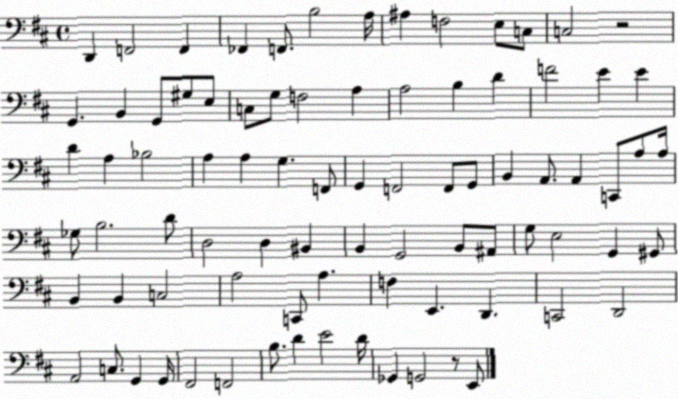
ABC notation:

X:1
T:
M:C
L:1/8
K:D clef=bass
D,,2 =F,,4 =F,,2 | _F,,2 =F,,3/2 B,4 A,/2 | ^A,2 =F,4 E, =C, | =C,4 z4 |
G,,3 B,,2 G,, ^G, E, | =C, G, =F,4 A,2 | A,4 B,2 D2 | =F4 E2 E2 |
D2 A,2 _B,4 | A,2 A,2 G,3 =F,, | G,,2 =F,,4 =F,, G,, | B,,2 A,,3/2 A,,2 =C,, A, A,/2 |
_G, B,6 D | D,4 D,2 ^B,,2 | B,,2 G,,4 B,, ^A,, | G, E,4 G,,2 ^G,, |
B,,2 B,,2 =C,4 | A,4 =C,, A,3 | =F,2 E,,3 D,,3 | =C,,4 D,,4 |
A,,4 =C,3/2 G,,2 G,,/2 | F,,4 =F,,4 | B,3/2 D2 E4 D/2 | _G,,2 =G,,4 z E,, |]